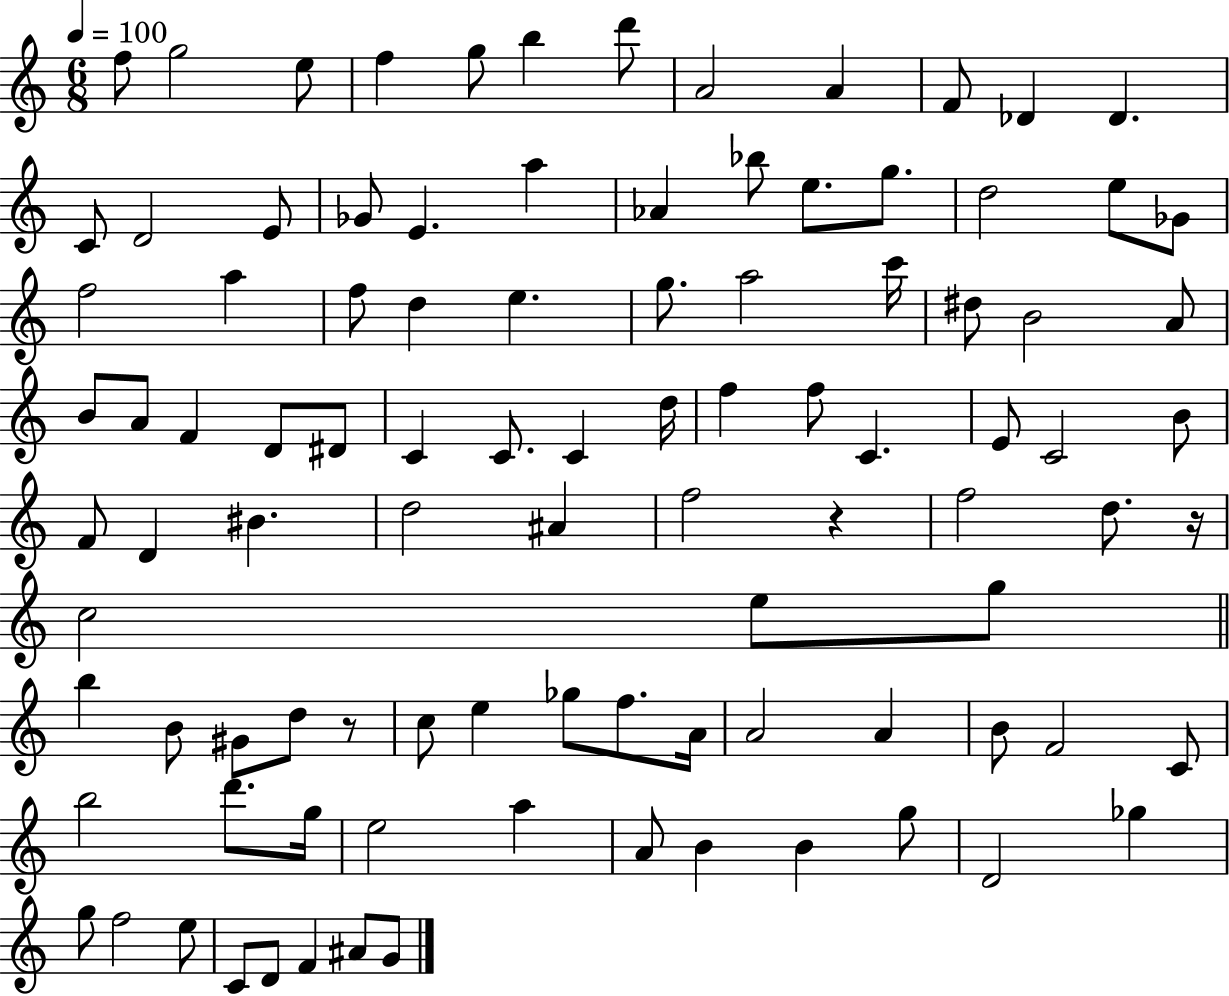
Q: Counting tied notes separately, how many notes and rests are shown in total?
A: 98